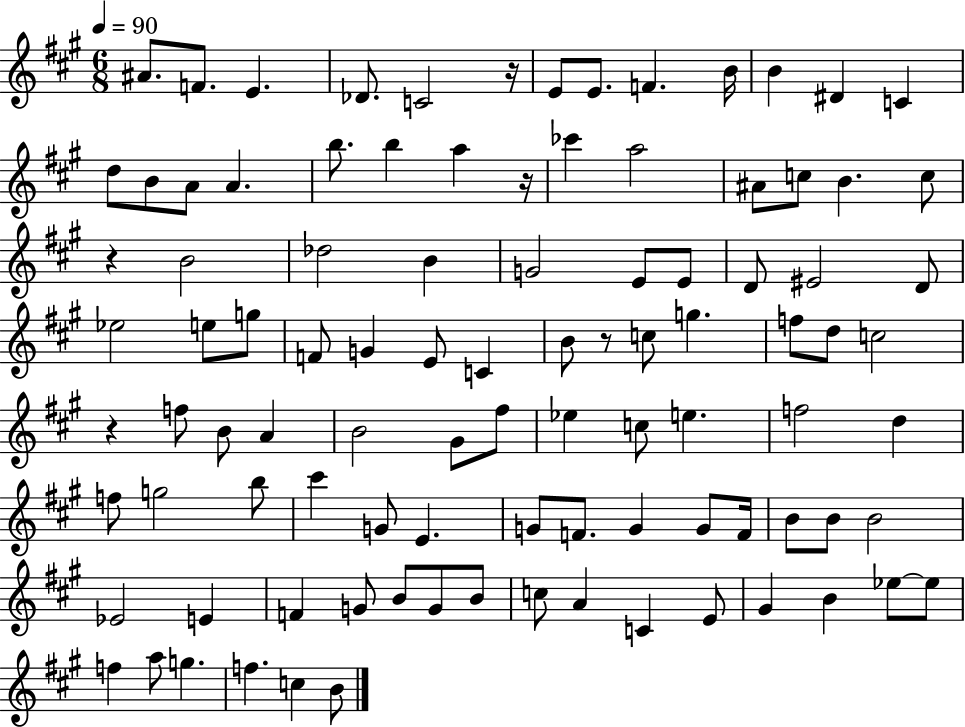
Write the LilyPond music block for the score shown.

{
  \clef treble
  \numericTimeSignature
  \time 6/8
  \key a \major
  \tempo 4 = 90
  ais'8. f'8. e'4. | des'8. c'2 r16 | e'8 e'8. f'4. b'16 | b'4 dis'4 c'4 | \break d''8 b'8 a'8 a'4. | b''8. b''4 a''4 r16 | ces'''4 a''2 | ais'8 c''8 b'4. c''8 | \break r4 b'2 | des''2 b'4 | g'2 e'8 e'8 | d'8 eis'2 d'8 | \break ees''2 e''8 g''8 | f'8 g'4 e'8 c'4 | b'8 r8 c''8 g''4. | f''8 d''8 c''2 | \break r4 f''8 b'8 a'4 | b'2 gis'8 fis''8 | ees''4 c''8 e''4. | f''2 d''4 | \break f''8 g''2 b''8 | cis'''4 g'8 e'4. | g'8 f'8. g'4 g'8 f'16 | b'8 b'8 b'2 | \break ees'2 e'4 | f'4 g'8 b'8 g'8 b'8 | c''8 a'4 c'4 e'8 | gis'4 b'4 ees''8~ ees''8 | \break f''4 a''8 g''4. | f''4. c''4 b'8 | \bar "|."
}